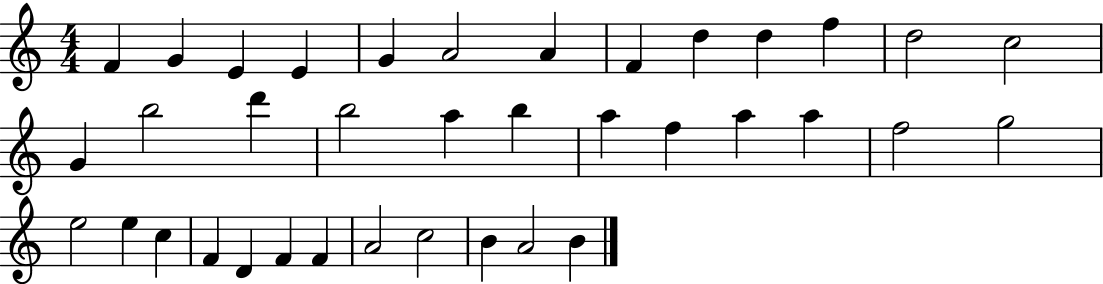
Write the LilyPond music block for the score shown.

{
  \clef treble
  \numericTimeSignature
  \time 4/4
  \key c \major
  f'4 g'4 e'4 e'4 | g'4 a'2 a'4 | f'4 d''4 d''4 f''4 | d''2 c''2 | \break g'4 b''2 d'''4 | b''2 a''4 b''4 | a''4 f''4 a''4 a''4 | f''2 g''2 | \break e''2 e''4 c''4 | f'4 d'4 f'4 f'4 | a'2 c''2 | b'4 a'2 b'4 | \break \bar "|."
}